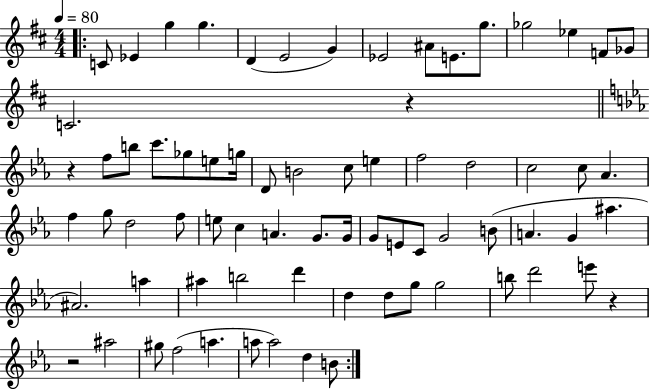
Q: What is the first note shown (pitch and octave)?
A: C4